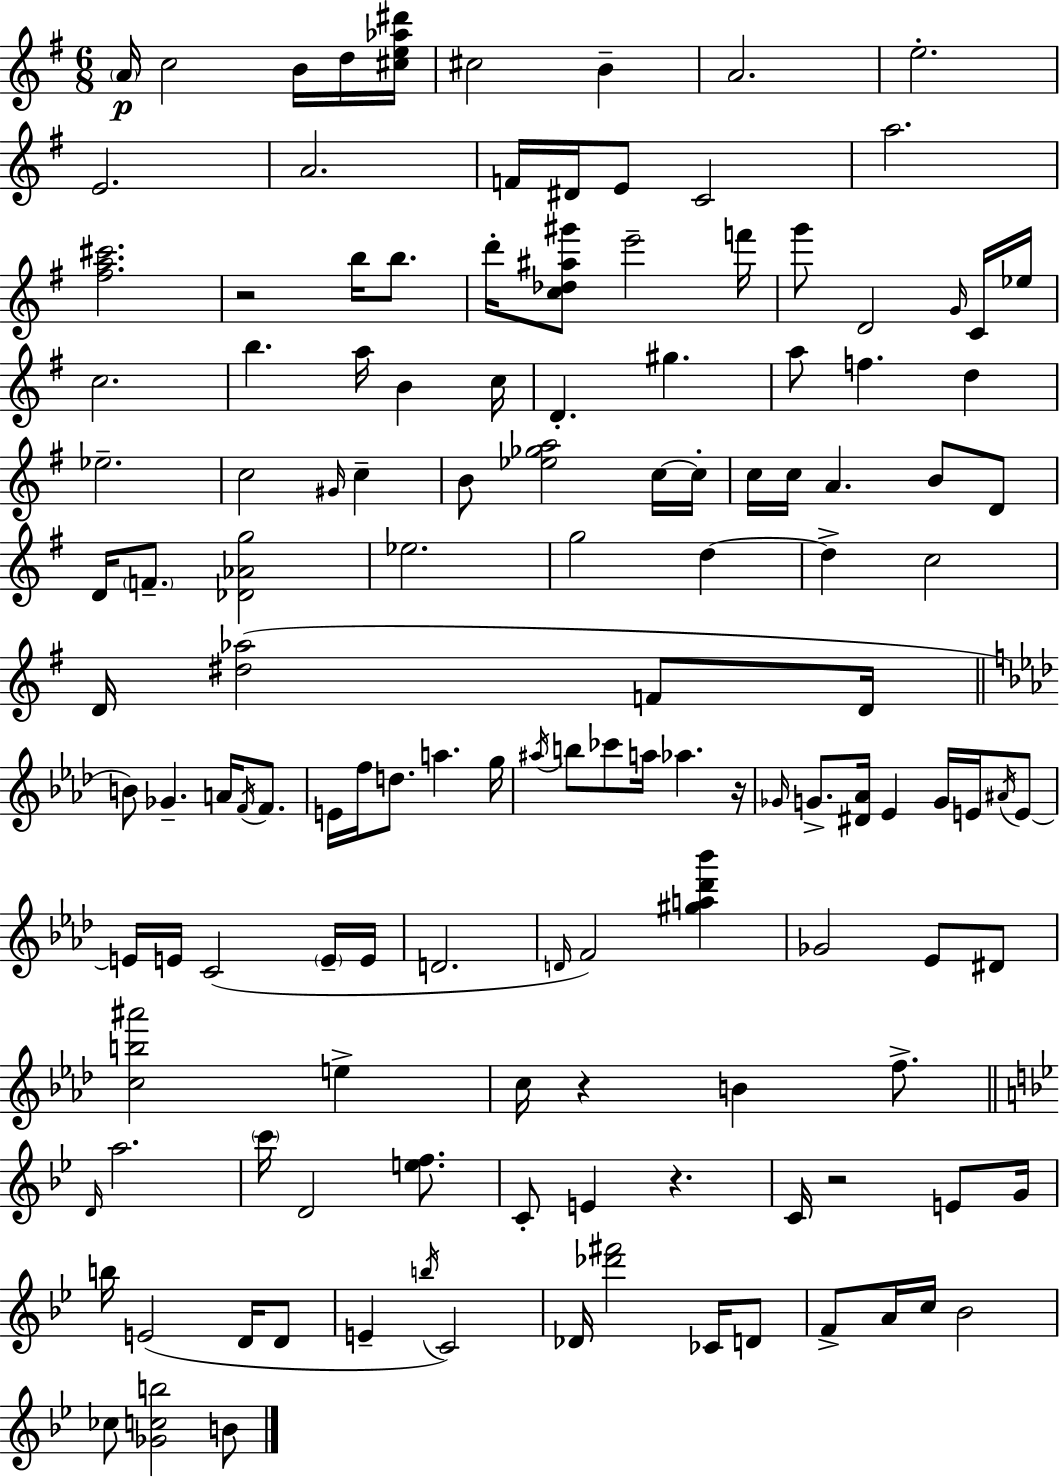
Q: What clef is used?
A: treble